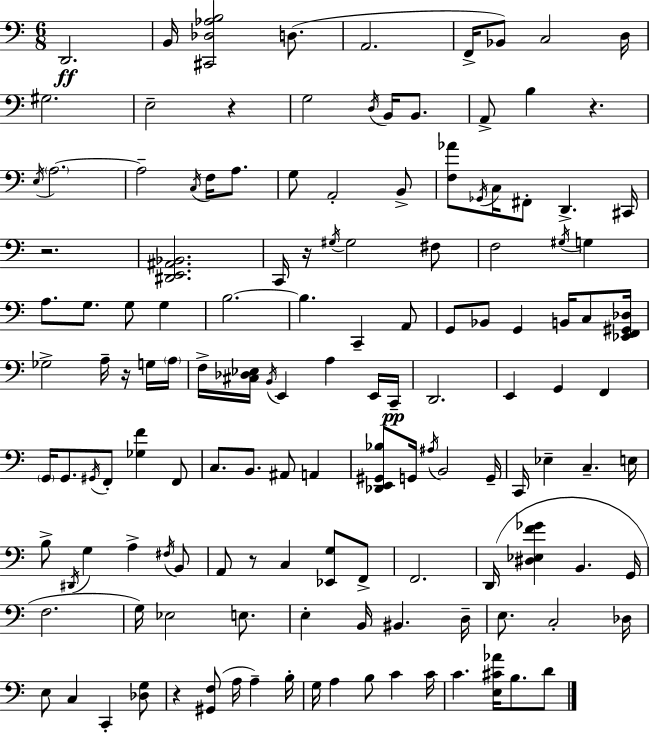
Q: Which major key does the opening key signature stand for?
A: C major